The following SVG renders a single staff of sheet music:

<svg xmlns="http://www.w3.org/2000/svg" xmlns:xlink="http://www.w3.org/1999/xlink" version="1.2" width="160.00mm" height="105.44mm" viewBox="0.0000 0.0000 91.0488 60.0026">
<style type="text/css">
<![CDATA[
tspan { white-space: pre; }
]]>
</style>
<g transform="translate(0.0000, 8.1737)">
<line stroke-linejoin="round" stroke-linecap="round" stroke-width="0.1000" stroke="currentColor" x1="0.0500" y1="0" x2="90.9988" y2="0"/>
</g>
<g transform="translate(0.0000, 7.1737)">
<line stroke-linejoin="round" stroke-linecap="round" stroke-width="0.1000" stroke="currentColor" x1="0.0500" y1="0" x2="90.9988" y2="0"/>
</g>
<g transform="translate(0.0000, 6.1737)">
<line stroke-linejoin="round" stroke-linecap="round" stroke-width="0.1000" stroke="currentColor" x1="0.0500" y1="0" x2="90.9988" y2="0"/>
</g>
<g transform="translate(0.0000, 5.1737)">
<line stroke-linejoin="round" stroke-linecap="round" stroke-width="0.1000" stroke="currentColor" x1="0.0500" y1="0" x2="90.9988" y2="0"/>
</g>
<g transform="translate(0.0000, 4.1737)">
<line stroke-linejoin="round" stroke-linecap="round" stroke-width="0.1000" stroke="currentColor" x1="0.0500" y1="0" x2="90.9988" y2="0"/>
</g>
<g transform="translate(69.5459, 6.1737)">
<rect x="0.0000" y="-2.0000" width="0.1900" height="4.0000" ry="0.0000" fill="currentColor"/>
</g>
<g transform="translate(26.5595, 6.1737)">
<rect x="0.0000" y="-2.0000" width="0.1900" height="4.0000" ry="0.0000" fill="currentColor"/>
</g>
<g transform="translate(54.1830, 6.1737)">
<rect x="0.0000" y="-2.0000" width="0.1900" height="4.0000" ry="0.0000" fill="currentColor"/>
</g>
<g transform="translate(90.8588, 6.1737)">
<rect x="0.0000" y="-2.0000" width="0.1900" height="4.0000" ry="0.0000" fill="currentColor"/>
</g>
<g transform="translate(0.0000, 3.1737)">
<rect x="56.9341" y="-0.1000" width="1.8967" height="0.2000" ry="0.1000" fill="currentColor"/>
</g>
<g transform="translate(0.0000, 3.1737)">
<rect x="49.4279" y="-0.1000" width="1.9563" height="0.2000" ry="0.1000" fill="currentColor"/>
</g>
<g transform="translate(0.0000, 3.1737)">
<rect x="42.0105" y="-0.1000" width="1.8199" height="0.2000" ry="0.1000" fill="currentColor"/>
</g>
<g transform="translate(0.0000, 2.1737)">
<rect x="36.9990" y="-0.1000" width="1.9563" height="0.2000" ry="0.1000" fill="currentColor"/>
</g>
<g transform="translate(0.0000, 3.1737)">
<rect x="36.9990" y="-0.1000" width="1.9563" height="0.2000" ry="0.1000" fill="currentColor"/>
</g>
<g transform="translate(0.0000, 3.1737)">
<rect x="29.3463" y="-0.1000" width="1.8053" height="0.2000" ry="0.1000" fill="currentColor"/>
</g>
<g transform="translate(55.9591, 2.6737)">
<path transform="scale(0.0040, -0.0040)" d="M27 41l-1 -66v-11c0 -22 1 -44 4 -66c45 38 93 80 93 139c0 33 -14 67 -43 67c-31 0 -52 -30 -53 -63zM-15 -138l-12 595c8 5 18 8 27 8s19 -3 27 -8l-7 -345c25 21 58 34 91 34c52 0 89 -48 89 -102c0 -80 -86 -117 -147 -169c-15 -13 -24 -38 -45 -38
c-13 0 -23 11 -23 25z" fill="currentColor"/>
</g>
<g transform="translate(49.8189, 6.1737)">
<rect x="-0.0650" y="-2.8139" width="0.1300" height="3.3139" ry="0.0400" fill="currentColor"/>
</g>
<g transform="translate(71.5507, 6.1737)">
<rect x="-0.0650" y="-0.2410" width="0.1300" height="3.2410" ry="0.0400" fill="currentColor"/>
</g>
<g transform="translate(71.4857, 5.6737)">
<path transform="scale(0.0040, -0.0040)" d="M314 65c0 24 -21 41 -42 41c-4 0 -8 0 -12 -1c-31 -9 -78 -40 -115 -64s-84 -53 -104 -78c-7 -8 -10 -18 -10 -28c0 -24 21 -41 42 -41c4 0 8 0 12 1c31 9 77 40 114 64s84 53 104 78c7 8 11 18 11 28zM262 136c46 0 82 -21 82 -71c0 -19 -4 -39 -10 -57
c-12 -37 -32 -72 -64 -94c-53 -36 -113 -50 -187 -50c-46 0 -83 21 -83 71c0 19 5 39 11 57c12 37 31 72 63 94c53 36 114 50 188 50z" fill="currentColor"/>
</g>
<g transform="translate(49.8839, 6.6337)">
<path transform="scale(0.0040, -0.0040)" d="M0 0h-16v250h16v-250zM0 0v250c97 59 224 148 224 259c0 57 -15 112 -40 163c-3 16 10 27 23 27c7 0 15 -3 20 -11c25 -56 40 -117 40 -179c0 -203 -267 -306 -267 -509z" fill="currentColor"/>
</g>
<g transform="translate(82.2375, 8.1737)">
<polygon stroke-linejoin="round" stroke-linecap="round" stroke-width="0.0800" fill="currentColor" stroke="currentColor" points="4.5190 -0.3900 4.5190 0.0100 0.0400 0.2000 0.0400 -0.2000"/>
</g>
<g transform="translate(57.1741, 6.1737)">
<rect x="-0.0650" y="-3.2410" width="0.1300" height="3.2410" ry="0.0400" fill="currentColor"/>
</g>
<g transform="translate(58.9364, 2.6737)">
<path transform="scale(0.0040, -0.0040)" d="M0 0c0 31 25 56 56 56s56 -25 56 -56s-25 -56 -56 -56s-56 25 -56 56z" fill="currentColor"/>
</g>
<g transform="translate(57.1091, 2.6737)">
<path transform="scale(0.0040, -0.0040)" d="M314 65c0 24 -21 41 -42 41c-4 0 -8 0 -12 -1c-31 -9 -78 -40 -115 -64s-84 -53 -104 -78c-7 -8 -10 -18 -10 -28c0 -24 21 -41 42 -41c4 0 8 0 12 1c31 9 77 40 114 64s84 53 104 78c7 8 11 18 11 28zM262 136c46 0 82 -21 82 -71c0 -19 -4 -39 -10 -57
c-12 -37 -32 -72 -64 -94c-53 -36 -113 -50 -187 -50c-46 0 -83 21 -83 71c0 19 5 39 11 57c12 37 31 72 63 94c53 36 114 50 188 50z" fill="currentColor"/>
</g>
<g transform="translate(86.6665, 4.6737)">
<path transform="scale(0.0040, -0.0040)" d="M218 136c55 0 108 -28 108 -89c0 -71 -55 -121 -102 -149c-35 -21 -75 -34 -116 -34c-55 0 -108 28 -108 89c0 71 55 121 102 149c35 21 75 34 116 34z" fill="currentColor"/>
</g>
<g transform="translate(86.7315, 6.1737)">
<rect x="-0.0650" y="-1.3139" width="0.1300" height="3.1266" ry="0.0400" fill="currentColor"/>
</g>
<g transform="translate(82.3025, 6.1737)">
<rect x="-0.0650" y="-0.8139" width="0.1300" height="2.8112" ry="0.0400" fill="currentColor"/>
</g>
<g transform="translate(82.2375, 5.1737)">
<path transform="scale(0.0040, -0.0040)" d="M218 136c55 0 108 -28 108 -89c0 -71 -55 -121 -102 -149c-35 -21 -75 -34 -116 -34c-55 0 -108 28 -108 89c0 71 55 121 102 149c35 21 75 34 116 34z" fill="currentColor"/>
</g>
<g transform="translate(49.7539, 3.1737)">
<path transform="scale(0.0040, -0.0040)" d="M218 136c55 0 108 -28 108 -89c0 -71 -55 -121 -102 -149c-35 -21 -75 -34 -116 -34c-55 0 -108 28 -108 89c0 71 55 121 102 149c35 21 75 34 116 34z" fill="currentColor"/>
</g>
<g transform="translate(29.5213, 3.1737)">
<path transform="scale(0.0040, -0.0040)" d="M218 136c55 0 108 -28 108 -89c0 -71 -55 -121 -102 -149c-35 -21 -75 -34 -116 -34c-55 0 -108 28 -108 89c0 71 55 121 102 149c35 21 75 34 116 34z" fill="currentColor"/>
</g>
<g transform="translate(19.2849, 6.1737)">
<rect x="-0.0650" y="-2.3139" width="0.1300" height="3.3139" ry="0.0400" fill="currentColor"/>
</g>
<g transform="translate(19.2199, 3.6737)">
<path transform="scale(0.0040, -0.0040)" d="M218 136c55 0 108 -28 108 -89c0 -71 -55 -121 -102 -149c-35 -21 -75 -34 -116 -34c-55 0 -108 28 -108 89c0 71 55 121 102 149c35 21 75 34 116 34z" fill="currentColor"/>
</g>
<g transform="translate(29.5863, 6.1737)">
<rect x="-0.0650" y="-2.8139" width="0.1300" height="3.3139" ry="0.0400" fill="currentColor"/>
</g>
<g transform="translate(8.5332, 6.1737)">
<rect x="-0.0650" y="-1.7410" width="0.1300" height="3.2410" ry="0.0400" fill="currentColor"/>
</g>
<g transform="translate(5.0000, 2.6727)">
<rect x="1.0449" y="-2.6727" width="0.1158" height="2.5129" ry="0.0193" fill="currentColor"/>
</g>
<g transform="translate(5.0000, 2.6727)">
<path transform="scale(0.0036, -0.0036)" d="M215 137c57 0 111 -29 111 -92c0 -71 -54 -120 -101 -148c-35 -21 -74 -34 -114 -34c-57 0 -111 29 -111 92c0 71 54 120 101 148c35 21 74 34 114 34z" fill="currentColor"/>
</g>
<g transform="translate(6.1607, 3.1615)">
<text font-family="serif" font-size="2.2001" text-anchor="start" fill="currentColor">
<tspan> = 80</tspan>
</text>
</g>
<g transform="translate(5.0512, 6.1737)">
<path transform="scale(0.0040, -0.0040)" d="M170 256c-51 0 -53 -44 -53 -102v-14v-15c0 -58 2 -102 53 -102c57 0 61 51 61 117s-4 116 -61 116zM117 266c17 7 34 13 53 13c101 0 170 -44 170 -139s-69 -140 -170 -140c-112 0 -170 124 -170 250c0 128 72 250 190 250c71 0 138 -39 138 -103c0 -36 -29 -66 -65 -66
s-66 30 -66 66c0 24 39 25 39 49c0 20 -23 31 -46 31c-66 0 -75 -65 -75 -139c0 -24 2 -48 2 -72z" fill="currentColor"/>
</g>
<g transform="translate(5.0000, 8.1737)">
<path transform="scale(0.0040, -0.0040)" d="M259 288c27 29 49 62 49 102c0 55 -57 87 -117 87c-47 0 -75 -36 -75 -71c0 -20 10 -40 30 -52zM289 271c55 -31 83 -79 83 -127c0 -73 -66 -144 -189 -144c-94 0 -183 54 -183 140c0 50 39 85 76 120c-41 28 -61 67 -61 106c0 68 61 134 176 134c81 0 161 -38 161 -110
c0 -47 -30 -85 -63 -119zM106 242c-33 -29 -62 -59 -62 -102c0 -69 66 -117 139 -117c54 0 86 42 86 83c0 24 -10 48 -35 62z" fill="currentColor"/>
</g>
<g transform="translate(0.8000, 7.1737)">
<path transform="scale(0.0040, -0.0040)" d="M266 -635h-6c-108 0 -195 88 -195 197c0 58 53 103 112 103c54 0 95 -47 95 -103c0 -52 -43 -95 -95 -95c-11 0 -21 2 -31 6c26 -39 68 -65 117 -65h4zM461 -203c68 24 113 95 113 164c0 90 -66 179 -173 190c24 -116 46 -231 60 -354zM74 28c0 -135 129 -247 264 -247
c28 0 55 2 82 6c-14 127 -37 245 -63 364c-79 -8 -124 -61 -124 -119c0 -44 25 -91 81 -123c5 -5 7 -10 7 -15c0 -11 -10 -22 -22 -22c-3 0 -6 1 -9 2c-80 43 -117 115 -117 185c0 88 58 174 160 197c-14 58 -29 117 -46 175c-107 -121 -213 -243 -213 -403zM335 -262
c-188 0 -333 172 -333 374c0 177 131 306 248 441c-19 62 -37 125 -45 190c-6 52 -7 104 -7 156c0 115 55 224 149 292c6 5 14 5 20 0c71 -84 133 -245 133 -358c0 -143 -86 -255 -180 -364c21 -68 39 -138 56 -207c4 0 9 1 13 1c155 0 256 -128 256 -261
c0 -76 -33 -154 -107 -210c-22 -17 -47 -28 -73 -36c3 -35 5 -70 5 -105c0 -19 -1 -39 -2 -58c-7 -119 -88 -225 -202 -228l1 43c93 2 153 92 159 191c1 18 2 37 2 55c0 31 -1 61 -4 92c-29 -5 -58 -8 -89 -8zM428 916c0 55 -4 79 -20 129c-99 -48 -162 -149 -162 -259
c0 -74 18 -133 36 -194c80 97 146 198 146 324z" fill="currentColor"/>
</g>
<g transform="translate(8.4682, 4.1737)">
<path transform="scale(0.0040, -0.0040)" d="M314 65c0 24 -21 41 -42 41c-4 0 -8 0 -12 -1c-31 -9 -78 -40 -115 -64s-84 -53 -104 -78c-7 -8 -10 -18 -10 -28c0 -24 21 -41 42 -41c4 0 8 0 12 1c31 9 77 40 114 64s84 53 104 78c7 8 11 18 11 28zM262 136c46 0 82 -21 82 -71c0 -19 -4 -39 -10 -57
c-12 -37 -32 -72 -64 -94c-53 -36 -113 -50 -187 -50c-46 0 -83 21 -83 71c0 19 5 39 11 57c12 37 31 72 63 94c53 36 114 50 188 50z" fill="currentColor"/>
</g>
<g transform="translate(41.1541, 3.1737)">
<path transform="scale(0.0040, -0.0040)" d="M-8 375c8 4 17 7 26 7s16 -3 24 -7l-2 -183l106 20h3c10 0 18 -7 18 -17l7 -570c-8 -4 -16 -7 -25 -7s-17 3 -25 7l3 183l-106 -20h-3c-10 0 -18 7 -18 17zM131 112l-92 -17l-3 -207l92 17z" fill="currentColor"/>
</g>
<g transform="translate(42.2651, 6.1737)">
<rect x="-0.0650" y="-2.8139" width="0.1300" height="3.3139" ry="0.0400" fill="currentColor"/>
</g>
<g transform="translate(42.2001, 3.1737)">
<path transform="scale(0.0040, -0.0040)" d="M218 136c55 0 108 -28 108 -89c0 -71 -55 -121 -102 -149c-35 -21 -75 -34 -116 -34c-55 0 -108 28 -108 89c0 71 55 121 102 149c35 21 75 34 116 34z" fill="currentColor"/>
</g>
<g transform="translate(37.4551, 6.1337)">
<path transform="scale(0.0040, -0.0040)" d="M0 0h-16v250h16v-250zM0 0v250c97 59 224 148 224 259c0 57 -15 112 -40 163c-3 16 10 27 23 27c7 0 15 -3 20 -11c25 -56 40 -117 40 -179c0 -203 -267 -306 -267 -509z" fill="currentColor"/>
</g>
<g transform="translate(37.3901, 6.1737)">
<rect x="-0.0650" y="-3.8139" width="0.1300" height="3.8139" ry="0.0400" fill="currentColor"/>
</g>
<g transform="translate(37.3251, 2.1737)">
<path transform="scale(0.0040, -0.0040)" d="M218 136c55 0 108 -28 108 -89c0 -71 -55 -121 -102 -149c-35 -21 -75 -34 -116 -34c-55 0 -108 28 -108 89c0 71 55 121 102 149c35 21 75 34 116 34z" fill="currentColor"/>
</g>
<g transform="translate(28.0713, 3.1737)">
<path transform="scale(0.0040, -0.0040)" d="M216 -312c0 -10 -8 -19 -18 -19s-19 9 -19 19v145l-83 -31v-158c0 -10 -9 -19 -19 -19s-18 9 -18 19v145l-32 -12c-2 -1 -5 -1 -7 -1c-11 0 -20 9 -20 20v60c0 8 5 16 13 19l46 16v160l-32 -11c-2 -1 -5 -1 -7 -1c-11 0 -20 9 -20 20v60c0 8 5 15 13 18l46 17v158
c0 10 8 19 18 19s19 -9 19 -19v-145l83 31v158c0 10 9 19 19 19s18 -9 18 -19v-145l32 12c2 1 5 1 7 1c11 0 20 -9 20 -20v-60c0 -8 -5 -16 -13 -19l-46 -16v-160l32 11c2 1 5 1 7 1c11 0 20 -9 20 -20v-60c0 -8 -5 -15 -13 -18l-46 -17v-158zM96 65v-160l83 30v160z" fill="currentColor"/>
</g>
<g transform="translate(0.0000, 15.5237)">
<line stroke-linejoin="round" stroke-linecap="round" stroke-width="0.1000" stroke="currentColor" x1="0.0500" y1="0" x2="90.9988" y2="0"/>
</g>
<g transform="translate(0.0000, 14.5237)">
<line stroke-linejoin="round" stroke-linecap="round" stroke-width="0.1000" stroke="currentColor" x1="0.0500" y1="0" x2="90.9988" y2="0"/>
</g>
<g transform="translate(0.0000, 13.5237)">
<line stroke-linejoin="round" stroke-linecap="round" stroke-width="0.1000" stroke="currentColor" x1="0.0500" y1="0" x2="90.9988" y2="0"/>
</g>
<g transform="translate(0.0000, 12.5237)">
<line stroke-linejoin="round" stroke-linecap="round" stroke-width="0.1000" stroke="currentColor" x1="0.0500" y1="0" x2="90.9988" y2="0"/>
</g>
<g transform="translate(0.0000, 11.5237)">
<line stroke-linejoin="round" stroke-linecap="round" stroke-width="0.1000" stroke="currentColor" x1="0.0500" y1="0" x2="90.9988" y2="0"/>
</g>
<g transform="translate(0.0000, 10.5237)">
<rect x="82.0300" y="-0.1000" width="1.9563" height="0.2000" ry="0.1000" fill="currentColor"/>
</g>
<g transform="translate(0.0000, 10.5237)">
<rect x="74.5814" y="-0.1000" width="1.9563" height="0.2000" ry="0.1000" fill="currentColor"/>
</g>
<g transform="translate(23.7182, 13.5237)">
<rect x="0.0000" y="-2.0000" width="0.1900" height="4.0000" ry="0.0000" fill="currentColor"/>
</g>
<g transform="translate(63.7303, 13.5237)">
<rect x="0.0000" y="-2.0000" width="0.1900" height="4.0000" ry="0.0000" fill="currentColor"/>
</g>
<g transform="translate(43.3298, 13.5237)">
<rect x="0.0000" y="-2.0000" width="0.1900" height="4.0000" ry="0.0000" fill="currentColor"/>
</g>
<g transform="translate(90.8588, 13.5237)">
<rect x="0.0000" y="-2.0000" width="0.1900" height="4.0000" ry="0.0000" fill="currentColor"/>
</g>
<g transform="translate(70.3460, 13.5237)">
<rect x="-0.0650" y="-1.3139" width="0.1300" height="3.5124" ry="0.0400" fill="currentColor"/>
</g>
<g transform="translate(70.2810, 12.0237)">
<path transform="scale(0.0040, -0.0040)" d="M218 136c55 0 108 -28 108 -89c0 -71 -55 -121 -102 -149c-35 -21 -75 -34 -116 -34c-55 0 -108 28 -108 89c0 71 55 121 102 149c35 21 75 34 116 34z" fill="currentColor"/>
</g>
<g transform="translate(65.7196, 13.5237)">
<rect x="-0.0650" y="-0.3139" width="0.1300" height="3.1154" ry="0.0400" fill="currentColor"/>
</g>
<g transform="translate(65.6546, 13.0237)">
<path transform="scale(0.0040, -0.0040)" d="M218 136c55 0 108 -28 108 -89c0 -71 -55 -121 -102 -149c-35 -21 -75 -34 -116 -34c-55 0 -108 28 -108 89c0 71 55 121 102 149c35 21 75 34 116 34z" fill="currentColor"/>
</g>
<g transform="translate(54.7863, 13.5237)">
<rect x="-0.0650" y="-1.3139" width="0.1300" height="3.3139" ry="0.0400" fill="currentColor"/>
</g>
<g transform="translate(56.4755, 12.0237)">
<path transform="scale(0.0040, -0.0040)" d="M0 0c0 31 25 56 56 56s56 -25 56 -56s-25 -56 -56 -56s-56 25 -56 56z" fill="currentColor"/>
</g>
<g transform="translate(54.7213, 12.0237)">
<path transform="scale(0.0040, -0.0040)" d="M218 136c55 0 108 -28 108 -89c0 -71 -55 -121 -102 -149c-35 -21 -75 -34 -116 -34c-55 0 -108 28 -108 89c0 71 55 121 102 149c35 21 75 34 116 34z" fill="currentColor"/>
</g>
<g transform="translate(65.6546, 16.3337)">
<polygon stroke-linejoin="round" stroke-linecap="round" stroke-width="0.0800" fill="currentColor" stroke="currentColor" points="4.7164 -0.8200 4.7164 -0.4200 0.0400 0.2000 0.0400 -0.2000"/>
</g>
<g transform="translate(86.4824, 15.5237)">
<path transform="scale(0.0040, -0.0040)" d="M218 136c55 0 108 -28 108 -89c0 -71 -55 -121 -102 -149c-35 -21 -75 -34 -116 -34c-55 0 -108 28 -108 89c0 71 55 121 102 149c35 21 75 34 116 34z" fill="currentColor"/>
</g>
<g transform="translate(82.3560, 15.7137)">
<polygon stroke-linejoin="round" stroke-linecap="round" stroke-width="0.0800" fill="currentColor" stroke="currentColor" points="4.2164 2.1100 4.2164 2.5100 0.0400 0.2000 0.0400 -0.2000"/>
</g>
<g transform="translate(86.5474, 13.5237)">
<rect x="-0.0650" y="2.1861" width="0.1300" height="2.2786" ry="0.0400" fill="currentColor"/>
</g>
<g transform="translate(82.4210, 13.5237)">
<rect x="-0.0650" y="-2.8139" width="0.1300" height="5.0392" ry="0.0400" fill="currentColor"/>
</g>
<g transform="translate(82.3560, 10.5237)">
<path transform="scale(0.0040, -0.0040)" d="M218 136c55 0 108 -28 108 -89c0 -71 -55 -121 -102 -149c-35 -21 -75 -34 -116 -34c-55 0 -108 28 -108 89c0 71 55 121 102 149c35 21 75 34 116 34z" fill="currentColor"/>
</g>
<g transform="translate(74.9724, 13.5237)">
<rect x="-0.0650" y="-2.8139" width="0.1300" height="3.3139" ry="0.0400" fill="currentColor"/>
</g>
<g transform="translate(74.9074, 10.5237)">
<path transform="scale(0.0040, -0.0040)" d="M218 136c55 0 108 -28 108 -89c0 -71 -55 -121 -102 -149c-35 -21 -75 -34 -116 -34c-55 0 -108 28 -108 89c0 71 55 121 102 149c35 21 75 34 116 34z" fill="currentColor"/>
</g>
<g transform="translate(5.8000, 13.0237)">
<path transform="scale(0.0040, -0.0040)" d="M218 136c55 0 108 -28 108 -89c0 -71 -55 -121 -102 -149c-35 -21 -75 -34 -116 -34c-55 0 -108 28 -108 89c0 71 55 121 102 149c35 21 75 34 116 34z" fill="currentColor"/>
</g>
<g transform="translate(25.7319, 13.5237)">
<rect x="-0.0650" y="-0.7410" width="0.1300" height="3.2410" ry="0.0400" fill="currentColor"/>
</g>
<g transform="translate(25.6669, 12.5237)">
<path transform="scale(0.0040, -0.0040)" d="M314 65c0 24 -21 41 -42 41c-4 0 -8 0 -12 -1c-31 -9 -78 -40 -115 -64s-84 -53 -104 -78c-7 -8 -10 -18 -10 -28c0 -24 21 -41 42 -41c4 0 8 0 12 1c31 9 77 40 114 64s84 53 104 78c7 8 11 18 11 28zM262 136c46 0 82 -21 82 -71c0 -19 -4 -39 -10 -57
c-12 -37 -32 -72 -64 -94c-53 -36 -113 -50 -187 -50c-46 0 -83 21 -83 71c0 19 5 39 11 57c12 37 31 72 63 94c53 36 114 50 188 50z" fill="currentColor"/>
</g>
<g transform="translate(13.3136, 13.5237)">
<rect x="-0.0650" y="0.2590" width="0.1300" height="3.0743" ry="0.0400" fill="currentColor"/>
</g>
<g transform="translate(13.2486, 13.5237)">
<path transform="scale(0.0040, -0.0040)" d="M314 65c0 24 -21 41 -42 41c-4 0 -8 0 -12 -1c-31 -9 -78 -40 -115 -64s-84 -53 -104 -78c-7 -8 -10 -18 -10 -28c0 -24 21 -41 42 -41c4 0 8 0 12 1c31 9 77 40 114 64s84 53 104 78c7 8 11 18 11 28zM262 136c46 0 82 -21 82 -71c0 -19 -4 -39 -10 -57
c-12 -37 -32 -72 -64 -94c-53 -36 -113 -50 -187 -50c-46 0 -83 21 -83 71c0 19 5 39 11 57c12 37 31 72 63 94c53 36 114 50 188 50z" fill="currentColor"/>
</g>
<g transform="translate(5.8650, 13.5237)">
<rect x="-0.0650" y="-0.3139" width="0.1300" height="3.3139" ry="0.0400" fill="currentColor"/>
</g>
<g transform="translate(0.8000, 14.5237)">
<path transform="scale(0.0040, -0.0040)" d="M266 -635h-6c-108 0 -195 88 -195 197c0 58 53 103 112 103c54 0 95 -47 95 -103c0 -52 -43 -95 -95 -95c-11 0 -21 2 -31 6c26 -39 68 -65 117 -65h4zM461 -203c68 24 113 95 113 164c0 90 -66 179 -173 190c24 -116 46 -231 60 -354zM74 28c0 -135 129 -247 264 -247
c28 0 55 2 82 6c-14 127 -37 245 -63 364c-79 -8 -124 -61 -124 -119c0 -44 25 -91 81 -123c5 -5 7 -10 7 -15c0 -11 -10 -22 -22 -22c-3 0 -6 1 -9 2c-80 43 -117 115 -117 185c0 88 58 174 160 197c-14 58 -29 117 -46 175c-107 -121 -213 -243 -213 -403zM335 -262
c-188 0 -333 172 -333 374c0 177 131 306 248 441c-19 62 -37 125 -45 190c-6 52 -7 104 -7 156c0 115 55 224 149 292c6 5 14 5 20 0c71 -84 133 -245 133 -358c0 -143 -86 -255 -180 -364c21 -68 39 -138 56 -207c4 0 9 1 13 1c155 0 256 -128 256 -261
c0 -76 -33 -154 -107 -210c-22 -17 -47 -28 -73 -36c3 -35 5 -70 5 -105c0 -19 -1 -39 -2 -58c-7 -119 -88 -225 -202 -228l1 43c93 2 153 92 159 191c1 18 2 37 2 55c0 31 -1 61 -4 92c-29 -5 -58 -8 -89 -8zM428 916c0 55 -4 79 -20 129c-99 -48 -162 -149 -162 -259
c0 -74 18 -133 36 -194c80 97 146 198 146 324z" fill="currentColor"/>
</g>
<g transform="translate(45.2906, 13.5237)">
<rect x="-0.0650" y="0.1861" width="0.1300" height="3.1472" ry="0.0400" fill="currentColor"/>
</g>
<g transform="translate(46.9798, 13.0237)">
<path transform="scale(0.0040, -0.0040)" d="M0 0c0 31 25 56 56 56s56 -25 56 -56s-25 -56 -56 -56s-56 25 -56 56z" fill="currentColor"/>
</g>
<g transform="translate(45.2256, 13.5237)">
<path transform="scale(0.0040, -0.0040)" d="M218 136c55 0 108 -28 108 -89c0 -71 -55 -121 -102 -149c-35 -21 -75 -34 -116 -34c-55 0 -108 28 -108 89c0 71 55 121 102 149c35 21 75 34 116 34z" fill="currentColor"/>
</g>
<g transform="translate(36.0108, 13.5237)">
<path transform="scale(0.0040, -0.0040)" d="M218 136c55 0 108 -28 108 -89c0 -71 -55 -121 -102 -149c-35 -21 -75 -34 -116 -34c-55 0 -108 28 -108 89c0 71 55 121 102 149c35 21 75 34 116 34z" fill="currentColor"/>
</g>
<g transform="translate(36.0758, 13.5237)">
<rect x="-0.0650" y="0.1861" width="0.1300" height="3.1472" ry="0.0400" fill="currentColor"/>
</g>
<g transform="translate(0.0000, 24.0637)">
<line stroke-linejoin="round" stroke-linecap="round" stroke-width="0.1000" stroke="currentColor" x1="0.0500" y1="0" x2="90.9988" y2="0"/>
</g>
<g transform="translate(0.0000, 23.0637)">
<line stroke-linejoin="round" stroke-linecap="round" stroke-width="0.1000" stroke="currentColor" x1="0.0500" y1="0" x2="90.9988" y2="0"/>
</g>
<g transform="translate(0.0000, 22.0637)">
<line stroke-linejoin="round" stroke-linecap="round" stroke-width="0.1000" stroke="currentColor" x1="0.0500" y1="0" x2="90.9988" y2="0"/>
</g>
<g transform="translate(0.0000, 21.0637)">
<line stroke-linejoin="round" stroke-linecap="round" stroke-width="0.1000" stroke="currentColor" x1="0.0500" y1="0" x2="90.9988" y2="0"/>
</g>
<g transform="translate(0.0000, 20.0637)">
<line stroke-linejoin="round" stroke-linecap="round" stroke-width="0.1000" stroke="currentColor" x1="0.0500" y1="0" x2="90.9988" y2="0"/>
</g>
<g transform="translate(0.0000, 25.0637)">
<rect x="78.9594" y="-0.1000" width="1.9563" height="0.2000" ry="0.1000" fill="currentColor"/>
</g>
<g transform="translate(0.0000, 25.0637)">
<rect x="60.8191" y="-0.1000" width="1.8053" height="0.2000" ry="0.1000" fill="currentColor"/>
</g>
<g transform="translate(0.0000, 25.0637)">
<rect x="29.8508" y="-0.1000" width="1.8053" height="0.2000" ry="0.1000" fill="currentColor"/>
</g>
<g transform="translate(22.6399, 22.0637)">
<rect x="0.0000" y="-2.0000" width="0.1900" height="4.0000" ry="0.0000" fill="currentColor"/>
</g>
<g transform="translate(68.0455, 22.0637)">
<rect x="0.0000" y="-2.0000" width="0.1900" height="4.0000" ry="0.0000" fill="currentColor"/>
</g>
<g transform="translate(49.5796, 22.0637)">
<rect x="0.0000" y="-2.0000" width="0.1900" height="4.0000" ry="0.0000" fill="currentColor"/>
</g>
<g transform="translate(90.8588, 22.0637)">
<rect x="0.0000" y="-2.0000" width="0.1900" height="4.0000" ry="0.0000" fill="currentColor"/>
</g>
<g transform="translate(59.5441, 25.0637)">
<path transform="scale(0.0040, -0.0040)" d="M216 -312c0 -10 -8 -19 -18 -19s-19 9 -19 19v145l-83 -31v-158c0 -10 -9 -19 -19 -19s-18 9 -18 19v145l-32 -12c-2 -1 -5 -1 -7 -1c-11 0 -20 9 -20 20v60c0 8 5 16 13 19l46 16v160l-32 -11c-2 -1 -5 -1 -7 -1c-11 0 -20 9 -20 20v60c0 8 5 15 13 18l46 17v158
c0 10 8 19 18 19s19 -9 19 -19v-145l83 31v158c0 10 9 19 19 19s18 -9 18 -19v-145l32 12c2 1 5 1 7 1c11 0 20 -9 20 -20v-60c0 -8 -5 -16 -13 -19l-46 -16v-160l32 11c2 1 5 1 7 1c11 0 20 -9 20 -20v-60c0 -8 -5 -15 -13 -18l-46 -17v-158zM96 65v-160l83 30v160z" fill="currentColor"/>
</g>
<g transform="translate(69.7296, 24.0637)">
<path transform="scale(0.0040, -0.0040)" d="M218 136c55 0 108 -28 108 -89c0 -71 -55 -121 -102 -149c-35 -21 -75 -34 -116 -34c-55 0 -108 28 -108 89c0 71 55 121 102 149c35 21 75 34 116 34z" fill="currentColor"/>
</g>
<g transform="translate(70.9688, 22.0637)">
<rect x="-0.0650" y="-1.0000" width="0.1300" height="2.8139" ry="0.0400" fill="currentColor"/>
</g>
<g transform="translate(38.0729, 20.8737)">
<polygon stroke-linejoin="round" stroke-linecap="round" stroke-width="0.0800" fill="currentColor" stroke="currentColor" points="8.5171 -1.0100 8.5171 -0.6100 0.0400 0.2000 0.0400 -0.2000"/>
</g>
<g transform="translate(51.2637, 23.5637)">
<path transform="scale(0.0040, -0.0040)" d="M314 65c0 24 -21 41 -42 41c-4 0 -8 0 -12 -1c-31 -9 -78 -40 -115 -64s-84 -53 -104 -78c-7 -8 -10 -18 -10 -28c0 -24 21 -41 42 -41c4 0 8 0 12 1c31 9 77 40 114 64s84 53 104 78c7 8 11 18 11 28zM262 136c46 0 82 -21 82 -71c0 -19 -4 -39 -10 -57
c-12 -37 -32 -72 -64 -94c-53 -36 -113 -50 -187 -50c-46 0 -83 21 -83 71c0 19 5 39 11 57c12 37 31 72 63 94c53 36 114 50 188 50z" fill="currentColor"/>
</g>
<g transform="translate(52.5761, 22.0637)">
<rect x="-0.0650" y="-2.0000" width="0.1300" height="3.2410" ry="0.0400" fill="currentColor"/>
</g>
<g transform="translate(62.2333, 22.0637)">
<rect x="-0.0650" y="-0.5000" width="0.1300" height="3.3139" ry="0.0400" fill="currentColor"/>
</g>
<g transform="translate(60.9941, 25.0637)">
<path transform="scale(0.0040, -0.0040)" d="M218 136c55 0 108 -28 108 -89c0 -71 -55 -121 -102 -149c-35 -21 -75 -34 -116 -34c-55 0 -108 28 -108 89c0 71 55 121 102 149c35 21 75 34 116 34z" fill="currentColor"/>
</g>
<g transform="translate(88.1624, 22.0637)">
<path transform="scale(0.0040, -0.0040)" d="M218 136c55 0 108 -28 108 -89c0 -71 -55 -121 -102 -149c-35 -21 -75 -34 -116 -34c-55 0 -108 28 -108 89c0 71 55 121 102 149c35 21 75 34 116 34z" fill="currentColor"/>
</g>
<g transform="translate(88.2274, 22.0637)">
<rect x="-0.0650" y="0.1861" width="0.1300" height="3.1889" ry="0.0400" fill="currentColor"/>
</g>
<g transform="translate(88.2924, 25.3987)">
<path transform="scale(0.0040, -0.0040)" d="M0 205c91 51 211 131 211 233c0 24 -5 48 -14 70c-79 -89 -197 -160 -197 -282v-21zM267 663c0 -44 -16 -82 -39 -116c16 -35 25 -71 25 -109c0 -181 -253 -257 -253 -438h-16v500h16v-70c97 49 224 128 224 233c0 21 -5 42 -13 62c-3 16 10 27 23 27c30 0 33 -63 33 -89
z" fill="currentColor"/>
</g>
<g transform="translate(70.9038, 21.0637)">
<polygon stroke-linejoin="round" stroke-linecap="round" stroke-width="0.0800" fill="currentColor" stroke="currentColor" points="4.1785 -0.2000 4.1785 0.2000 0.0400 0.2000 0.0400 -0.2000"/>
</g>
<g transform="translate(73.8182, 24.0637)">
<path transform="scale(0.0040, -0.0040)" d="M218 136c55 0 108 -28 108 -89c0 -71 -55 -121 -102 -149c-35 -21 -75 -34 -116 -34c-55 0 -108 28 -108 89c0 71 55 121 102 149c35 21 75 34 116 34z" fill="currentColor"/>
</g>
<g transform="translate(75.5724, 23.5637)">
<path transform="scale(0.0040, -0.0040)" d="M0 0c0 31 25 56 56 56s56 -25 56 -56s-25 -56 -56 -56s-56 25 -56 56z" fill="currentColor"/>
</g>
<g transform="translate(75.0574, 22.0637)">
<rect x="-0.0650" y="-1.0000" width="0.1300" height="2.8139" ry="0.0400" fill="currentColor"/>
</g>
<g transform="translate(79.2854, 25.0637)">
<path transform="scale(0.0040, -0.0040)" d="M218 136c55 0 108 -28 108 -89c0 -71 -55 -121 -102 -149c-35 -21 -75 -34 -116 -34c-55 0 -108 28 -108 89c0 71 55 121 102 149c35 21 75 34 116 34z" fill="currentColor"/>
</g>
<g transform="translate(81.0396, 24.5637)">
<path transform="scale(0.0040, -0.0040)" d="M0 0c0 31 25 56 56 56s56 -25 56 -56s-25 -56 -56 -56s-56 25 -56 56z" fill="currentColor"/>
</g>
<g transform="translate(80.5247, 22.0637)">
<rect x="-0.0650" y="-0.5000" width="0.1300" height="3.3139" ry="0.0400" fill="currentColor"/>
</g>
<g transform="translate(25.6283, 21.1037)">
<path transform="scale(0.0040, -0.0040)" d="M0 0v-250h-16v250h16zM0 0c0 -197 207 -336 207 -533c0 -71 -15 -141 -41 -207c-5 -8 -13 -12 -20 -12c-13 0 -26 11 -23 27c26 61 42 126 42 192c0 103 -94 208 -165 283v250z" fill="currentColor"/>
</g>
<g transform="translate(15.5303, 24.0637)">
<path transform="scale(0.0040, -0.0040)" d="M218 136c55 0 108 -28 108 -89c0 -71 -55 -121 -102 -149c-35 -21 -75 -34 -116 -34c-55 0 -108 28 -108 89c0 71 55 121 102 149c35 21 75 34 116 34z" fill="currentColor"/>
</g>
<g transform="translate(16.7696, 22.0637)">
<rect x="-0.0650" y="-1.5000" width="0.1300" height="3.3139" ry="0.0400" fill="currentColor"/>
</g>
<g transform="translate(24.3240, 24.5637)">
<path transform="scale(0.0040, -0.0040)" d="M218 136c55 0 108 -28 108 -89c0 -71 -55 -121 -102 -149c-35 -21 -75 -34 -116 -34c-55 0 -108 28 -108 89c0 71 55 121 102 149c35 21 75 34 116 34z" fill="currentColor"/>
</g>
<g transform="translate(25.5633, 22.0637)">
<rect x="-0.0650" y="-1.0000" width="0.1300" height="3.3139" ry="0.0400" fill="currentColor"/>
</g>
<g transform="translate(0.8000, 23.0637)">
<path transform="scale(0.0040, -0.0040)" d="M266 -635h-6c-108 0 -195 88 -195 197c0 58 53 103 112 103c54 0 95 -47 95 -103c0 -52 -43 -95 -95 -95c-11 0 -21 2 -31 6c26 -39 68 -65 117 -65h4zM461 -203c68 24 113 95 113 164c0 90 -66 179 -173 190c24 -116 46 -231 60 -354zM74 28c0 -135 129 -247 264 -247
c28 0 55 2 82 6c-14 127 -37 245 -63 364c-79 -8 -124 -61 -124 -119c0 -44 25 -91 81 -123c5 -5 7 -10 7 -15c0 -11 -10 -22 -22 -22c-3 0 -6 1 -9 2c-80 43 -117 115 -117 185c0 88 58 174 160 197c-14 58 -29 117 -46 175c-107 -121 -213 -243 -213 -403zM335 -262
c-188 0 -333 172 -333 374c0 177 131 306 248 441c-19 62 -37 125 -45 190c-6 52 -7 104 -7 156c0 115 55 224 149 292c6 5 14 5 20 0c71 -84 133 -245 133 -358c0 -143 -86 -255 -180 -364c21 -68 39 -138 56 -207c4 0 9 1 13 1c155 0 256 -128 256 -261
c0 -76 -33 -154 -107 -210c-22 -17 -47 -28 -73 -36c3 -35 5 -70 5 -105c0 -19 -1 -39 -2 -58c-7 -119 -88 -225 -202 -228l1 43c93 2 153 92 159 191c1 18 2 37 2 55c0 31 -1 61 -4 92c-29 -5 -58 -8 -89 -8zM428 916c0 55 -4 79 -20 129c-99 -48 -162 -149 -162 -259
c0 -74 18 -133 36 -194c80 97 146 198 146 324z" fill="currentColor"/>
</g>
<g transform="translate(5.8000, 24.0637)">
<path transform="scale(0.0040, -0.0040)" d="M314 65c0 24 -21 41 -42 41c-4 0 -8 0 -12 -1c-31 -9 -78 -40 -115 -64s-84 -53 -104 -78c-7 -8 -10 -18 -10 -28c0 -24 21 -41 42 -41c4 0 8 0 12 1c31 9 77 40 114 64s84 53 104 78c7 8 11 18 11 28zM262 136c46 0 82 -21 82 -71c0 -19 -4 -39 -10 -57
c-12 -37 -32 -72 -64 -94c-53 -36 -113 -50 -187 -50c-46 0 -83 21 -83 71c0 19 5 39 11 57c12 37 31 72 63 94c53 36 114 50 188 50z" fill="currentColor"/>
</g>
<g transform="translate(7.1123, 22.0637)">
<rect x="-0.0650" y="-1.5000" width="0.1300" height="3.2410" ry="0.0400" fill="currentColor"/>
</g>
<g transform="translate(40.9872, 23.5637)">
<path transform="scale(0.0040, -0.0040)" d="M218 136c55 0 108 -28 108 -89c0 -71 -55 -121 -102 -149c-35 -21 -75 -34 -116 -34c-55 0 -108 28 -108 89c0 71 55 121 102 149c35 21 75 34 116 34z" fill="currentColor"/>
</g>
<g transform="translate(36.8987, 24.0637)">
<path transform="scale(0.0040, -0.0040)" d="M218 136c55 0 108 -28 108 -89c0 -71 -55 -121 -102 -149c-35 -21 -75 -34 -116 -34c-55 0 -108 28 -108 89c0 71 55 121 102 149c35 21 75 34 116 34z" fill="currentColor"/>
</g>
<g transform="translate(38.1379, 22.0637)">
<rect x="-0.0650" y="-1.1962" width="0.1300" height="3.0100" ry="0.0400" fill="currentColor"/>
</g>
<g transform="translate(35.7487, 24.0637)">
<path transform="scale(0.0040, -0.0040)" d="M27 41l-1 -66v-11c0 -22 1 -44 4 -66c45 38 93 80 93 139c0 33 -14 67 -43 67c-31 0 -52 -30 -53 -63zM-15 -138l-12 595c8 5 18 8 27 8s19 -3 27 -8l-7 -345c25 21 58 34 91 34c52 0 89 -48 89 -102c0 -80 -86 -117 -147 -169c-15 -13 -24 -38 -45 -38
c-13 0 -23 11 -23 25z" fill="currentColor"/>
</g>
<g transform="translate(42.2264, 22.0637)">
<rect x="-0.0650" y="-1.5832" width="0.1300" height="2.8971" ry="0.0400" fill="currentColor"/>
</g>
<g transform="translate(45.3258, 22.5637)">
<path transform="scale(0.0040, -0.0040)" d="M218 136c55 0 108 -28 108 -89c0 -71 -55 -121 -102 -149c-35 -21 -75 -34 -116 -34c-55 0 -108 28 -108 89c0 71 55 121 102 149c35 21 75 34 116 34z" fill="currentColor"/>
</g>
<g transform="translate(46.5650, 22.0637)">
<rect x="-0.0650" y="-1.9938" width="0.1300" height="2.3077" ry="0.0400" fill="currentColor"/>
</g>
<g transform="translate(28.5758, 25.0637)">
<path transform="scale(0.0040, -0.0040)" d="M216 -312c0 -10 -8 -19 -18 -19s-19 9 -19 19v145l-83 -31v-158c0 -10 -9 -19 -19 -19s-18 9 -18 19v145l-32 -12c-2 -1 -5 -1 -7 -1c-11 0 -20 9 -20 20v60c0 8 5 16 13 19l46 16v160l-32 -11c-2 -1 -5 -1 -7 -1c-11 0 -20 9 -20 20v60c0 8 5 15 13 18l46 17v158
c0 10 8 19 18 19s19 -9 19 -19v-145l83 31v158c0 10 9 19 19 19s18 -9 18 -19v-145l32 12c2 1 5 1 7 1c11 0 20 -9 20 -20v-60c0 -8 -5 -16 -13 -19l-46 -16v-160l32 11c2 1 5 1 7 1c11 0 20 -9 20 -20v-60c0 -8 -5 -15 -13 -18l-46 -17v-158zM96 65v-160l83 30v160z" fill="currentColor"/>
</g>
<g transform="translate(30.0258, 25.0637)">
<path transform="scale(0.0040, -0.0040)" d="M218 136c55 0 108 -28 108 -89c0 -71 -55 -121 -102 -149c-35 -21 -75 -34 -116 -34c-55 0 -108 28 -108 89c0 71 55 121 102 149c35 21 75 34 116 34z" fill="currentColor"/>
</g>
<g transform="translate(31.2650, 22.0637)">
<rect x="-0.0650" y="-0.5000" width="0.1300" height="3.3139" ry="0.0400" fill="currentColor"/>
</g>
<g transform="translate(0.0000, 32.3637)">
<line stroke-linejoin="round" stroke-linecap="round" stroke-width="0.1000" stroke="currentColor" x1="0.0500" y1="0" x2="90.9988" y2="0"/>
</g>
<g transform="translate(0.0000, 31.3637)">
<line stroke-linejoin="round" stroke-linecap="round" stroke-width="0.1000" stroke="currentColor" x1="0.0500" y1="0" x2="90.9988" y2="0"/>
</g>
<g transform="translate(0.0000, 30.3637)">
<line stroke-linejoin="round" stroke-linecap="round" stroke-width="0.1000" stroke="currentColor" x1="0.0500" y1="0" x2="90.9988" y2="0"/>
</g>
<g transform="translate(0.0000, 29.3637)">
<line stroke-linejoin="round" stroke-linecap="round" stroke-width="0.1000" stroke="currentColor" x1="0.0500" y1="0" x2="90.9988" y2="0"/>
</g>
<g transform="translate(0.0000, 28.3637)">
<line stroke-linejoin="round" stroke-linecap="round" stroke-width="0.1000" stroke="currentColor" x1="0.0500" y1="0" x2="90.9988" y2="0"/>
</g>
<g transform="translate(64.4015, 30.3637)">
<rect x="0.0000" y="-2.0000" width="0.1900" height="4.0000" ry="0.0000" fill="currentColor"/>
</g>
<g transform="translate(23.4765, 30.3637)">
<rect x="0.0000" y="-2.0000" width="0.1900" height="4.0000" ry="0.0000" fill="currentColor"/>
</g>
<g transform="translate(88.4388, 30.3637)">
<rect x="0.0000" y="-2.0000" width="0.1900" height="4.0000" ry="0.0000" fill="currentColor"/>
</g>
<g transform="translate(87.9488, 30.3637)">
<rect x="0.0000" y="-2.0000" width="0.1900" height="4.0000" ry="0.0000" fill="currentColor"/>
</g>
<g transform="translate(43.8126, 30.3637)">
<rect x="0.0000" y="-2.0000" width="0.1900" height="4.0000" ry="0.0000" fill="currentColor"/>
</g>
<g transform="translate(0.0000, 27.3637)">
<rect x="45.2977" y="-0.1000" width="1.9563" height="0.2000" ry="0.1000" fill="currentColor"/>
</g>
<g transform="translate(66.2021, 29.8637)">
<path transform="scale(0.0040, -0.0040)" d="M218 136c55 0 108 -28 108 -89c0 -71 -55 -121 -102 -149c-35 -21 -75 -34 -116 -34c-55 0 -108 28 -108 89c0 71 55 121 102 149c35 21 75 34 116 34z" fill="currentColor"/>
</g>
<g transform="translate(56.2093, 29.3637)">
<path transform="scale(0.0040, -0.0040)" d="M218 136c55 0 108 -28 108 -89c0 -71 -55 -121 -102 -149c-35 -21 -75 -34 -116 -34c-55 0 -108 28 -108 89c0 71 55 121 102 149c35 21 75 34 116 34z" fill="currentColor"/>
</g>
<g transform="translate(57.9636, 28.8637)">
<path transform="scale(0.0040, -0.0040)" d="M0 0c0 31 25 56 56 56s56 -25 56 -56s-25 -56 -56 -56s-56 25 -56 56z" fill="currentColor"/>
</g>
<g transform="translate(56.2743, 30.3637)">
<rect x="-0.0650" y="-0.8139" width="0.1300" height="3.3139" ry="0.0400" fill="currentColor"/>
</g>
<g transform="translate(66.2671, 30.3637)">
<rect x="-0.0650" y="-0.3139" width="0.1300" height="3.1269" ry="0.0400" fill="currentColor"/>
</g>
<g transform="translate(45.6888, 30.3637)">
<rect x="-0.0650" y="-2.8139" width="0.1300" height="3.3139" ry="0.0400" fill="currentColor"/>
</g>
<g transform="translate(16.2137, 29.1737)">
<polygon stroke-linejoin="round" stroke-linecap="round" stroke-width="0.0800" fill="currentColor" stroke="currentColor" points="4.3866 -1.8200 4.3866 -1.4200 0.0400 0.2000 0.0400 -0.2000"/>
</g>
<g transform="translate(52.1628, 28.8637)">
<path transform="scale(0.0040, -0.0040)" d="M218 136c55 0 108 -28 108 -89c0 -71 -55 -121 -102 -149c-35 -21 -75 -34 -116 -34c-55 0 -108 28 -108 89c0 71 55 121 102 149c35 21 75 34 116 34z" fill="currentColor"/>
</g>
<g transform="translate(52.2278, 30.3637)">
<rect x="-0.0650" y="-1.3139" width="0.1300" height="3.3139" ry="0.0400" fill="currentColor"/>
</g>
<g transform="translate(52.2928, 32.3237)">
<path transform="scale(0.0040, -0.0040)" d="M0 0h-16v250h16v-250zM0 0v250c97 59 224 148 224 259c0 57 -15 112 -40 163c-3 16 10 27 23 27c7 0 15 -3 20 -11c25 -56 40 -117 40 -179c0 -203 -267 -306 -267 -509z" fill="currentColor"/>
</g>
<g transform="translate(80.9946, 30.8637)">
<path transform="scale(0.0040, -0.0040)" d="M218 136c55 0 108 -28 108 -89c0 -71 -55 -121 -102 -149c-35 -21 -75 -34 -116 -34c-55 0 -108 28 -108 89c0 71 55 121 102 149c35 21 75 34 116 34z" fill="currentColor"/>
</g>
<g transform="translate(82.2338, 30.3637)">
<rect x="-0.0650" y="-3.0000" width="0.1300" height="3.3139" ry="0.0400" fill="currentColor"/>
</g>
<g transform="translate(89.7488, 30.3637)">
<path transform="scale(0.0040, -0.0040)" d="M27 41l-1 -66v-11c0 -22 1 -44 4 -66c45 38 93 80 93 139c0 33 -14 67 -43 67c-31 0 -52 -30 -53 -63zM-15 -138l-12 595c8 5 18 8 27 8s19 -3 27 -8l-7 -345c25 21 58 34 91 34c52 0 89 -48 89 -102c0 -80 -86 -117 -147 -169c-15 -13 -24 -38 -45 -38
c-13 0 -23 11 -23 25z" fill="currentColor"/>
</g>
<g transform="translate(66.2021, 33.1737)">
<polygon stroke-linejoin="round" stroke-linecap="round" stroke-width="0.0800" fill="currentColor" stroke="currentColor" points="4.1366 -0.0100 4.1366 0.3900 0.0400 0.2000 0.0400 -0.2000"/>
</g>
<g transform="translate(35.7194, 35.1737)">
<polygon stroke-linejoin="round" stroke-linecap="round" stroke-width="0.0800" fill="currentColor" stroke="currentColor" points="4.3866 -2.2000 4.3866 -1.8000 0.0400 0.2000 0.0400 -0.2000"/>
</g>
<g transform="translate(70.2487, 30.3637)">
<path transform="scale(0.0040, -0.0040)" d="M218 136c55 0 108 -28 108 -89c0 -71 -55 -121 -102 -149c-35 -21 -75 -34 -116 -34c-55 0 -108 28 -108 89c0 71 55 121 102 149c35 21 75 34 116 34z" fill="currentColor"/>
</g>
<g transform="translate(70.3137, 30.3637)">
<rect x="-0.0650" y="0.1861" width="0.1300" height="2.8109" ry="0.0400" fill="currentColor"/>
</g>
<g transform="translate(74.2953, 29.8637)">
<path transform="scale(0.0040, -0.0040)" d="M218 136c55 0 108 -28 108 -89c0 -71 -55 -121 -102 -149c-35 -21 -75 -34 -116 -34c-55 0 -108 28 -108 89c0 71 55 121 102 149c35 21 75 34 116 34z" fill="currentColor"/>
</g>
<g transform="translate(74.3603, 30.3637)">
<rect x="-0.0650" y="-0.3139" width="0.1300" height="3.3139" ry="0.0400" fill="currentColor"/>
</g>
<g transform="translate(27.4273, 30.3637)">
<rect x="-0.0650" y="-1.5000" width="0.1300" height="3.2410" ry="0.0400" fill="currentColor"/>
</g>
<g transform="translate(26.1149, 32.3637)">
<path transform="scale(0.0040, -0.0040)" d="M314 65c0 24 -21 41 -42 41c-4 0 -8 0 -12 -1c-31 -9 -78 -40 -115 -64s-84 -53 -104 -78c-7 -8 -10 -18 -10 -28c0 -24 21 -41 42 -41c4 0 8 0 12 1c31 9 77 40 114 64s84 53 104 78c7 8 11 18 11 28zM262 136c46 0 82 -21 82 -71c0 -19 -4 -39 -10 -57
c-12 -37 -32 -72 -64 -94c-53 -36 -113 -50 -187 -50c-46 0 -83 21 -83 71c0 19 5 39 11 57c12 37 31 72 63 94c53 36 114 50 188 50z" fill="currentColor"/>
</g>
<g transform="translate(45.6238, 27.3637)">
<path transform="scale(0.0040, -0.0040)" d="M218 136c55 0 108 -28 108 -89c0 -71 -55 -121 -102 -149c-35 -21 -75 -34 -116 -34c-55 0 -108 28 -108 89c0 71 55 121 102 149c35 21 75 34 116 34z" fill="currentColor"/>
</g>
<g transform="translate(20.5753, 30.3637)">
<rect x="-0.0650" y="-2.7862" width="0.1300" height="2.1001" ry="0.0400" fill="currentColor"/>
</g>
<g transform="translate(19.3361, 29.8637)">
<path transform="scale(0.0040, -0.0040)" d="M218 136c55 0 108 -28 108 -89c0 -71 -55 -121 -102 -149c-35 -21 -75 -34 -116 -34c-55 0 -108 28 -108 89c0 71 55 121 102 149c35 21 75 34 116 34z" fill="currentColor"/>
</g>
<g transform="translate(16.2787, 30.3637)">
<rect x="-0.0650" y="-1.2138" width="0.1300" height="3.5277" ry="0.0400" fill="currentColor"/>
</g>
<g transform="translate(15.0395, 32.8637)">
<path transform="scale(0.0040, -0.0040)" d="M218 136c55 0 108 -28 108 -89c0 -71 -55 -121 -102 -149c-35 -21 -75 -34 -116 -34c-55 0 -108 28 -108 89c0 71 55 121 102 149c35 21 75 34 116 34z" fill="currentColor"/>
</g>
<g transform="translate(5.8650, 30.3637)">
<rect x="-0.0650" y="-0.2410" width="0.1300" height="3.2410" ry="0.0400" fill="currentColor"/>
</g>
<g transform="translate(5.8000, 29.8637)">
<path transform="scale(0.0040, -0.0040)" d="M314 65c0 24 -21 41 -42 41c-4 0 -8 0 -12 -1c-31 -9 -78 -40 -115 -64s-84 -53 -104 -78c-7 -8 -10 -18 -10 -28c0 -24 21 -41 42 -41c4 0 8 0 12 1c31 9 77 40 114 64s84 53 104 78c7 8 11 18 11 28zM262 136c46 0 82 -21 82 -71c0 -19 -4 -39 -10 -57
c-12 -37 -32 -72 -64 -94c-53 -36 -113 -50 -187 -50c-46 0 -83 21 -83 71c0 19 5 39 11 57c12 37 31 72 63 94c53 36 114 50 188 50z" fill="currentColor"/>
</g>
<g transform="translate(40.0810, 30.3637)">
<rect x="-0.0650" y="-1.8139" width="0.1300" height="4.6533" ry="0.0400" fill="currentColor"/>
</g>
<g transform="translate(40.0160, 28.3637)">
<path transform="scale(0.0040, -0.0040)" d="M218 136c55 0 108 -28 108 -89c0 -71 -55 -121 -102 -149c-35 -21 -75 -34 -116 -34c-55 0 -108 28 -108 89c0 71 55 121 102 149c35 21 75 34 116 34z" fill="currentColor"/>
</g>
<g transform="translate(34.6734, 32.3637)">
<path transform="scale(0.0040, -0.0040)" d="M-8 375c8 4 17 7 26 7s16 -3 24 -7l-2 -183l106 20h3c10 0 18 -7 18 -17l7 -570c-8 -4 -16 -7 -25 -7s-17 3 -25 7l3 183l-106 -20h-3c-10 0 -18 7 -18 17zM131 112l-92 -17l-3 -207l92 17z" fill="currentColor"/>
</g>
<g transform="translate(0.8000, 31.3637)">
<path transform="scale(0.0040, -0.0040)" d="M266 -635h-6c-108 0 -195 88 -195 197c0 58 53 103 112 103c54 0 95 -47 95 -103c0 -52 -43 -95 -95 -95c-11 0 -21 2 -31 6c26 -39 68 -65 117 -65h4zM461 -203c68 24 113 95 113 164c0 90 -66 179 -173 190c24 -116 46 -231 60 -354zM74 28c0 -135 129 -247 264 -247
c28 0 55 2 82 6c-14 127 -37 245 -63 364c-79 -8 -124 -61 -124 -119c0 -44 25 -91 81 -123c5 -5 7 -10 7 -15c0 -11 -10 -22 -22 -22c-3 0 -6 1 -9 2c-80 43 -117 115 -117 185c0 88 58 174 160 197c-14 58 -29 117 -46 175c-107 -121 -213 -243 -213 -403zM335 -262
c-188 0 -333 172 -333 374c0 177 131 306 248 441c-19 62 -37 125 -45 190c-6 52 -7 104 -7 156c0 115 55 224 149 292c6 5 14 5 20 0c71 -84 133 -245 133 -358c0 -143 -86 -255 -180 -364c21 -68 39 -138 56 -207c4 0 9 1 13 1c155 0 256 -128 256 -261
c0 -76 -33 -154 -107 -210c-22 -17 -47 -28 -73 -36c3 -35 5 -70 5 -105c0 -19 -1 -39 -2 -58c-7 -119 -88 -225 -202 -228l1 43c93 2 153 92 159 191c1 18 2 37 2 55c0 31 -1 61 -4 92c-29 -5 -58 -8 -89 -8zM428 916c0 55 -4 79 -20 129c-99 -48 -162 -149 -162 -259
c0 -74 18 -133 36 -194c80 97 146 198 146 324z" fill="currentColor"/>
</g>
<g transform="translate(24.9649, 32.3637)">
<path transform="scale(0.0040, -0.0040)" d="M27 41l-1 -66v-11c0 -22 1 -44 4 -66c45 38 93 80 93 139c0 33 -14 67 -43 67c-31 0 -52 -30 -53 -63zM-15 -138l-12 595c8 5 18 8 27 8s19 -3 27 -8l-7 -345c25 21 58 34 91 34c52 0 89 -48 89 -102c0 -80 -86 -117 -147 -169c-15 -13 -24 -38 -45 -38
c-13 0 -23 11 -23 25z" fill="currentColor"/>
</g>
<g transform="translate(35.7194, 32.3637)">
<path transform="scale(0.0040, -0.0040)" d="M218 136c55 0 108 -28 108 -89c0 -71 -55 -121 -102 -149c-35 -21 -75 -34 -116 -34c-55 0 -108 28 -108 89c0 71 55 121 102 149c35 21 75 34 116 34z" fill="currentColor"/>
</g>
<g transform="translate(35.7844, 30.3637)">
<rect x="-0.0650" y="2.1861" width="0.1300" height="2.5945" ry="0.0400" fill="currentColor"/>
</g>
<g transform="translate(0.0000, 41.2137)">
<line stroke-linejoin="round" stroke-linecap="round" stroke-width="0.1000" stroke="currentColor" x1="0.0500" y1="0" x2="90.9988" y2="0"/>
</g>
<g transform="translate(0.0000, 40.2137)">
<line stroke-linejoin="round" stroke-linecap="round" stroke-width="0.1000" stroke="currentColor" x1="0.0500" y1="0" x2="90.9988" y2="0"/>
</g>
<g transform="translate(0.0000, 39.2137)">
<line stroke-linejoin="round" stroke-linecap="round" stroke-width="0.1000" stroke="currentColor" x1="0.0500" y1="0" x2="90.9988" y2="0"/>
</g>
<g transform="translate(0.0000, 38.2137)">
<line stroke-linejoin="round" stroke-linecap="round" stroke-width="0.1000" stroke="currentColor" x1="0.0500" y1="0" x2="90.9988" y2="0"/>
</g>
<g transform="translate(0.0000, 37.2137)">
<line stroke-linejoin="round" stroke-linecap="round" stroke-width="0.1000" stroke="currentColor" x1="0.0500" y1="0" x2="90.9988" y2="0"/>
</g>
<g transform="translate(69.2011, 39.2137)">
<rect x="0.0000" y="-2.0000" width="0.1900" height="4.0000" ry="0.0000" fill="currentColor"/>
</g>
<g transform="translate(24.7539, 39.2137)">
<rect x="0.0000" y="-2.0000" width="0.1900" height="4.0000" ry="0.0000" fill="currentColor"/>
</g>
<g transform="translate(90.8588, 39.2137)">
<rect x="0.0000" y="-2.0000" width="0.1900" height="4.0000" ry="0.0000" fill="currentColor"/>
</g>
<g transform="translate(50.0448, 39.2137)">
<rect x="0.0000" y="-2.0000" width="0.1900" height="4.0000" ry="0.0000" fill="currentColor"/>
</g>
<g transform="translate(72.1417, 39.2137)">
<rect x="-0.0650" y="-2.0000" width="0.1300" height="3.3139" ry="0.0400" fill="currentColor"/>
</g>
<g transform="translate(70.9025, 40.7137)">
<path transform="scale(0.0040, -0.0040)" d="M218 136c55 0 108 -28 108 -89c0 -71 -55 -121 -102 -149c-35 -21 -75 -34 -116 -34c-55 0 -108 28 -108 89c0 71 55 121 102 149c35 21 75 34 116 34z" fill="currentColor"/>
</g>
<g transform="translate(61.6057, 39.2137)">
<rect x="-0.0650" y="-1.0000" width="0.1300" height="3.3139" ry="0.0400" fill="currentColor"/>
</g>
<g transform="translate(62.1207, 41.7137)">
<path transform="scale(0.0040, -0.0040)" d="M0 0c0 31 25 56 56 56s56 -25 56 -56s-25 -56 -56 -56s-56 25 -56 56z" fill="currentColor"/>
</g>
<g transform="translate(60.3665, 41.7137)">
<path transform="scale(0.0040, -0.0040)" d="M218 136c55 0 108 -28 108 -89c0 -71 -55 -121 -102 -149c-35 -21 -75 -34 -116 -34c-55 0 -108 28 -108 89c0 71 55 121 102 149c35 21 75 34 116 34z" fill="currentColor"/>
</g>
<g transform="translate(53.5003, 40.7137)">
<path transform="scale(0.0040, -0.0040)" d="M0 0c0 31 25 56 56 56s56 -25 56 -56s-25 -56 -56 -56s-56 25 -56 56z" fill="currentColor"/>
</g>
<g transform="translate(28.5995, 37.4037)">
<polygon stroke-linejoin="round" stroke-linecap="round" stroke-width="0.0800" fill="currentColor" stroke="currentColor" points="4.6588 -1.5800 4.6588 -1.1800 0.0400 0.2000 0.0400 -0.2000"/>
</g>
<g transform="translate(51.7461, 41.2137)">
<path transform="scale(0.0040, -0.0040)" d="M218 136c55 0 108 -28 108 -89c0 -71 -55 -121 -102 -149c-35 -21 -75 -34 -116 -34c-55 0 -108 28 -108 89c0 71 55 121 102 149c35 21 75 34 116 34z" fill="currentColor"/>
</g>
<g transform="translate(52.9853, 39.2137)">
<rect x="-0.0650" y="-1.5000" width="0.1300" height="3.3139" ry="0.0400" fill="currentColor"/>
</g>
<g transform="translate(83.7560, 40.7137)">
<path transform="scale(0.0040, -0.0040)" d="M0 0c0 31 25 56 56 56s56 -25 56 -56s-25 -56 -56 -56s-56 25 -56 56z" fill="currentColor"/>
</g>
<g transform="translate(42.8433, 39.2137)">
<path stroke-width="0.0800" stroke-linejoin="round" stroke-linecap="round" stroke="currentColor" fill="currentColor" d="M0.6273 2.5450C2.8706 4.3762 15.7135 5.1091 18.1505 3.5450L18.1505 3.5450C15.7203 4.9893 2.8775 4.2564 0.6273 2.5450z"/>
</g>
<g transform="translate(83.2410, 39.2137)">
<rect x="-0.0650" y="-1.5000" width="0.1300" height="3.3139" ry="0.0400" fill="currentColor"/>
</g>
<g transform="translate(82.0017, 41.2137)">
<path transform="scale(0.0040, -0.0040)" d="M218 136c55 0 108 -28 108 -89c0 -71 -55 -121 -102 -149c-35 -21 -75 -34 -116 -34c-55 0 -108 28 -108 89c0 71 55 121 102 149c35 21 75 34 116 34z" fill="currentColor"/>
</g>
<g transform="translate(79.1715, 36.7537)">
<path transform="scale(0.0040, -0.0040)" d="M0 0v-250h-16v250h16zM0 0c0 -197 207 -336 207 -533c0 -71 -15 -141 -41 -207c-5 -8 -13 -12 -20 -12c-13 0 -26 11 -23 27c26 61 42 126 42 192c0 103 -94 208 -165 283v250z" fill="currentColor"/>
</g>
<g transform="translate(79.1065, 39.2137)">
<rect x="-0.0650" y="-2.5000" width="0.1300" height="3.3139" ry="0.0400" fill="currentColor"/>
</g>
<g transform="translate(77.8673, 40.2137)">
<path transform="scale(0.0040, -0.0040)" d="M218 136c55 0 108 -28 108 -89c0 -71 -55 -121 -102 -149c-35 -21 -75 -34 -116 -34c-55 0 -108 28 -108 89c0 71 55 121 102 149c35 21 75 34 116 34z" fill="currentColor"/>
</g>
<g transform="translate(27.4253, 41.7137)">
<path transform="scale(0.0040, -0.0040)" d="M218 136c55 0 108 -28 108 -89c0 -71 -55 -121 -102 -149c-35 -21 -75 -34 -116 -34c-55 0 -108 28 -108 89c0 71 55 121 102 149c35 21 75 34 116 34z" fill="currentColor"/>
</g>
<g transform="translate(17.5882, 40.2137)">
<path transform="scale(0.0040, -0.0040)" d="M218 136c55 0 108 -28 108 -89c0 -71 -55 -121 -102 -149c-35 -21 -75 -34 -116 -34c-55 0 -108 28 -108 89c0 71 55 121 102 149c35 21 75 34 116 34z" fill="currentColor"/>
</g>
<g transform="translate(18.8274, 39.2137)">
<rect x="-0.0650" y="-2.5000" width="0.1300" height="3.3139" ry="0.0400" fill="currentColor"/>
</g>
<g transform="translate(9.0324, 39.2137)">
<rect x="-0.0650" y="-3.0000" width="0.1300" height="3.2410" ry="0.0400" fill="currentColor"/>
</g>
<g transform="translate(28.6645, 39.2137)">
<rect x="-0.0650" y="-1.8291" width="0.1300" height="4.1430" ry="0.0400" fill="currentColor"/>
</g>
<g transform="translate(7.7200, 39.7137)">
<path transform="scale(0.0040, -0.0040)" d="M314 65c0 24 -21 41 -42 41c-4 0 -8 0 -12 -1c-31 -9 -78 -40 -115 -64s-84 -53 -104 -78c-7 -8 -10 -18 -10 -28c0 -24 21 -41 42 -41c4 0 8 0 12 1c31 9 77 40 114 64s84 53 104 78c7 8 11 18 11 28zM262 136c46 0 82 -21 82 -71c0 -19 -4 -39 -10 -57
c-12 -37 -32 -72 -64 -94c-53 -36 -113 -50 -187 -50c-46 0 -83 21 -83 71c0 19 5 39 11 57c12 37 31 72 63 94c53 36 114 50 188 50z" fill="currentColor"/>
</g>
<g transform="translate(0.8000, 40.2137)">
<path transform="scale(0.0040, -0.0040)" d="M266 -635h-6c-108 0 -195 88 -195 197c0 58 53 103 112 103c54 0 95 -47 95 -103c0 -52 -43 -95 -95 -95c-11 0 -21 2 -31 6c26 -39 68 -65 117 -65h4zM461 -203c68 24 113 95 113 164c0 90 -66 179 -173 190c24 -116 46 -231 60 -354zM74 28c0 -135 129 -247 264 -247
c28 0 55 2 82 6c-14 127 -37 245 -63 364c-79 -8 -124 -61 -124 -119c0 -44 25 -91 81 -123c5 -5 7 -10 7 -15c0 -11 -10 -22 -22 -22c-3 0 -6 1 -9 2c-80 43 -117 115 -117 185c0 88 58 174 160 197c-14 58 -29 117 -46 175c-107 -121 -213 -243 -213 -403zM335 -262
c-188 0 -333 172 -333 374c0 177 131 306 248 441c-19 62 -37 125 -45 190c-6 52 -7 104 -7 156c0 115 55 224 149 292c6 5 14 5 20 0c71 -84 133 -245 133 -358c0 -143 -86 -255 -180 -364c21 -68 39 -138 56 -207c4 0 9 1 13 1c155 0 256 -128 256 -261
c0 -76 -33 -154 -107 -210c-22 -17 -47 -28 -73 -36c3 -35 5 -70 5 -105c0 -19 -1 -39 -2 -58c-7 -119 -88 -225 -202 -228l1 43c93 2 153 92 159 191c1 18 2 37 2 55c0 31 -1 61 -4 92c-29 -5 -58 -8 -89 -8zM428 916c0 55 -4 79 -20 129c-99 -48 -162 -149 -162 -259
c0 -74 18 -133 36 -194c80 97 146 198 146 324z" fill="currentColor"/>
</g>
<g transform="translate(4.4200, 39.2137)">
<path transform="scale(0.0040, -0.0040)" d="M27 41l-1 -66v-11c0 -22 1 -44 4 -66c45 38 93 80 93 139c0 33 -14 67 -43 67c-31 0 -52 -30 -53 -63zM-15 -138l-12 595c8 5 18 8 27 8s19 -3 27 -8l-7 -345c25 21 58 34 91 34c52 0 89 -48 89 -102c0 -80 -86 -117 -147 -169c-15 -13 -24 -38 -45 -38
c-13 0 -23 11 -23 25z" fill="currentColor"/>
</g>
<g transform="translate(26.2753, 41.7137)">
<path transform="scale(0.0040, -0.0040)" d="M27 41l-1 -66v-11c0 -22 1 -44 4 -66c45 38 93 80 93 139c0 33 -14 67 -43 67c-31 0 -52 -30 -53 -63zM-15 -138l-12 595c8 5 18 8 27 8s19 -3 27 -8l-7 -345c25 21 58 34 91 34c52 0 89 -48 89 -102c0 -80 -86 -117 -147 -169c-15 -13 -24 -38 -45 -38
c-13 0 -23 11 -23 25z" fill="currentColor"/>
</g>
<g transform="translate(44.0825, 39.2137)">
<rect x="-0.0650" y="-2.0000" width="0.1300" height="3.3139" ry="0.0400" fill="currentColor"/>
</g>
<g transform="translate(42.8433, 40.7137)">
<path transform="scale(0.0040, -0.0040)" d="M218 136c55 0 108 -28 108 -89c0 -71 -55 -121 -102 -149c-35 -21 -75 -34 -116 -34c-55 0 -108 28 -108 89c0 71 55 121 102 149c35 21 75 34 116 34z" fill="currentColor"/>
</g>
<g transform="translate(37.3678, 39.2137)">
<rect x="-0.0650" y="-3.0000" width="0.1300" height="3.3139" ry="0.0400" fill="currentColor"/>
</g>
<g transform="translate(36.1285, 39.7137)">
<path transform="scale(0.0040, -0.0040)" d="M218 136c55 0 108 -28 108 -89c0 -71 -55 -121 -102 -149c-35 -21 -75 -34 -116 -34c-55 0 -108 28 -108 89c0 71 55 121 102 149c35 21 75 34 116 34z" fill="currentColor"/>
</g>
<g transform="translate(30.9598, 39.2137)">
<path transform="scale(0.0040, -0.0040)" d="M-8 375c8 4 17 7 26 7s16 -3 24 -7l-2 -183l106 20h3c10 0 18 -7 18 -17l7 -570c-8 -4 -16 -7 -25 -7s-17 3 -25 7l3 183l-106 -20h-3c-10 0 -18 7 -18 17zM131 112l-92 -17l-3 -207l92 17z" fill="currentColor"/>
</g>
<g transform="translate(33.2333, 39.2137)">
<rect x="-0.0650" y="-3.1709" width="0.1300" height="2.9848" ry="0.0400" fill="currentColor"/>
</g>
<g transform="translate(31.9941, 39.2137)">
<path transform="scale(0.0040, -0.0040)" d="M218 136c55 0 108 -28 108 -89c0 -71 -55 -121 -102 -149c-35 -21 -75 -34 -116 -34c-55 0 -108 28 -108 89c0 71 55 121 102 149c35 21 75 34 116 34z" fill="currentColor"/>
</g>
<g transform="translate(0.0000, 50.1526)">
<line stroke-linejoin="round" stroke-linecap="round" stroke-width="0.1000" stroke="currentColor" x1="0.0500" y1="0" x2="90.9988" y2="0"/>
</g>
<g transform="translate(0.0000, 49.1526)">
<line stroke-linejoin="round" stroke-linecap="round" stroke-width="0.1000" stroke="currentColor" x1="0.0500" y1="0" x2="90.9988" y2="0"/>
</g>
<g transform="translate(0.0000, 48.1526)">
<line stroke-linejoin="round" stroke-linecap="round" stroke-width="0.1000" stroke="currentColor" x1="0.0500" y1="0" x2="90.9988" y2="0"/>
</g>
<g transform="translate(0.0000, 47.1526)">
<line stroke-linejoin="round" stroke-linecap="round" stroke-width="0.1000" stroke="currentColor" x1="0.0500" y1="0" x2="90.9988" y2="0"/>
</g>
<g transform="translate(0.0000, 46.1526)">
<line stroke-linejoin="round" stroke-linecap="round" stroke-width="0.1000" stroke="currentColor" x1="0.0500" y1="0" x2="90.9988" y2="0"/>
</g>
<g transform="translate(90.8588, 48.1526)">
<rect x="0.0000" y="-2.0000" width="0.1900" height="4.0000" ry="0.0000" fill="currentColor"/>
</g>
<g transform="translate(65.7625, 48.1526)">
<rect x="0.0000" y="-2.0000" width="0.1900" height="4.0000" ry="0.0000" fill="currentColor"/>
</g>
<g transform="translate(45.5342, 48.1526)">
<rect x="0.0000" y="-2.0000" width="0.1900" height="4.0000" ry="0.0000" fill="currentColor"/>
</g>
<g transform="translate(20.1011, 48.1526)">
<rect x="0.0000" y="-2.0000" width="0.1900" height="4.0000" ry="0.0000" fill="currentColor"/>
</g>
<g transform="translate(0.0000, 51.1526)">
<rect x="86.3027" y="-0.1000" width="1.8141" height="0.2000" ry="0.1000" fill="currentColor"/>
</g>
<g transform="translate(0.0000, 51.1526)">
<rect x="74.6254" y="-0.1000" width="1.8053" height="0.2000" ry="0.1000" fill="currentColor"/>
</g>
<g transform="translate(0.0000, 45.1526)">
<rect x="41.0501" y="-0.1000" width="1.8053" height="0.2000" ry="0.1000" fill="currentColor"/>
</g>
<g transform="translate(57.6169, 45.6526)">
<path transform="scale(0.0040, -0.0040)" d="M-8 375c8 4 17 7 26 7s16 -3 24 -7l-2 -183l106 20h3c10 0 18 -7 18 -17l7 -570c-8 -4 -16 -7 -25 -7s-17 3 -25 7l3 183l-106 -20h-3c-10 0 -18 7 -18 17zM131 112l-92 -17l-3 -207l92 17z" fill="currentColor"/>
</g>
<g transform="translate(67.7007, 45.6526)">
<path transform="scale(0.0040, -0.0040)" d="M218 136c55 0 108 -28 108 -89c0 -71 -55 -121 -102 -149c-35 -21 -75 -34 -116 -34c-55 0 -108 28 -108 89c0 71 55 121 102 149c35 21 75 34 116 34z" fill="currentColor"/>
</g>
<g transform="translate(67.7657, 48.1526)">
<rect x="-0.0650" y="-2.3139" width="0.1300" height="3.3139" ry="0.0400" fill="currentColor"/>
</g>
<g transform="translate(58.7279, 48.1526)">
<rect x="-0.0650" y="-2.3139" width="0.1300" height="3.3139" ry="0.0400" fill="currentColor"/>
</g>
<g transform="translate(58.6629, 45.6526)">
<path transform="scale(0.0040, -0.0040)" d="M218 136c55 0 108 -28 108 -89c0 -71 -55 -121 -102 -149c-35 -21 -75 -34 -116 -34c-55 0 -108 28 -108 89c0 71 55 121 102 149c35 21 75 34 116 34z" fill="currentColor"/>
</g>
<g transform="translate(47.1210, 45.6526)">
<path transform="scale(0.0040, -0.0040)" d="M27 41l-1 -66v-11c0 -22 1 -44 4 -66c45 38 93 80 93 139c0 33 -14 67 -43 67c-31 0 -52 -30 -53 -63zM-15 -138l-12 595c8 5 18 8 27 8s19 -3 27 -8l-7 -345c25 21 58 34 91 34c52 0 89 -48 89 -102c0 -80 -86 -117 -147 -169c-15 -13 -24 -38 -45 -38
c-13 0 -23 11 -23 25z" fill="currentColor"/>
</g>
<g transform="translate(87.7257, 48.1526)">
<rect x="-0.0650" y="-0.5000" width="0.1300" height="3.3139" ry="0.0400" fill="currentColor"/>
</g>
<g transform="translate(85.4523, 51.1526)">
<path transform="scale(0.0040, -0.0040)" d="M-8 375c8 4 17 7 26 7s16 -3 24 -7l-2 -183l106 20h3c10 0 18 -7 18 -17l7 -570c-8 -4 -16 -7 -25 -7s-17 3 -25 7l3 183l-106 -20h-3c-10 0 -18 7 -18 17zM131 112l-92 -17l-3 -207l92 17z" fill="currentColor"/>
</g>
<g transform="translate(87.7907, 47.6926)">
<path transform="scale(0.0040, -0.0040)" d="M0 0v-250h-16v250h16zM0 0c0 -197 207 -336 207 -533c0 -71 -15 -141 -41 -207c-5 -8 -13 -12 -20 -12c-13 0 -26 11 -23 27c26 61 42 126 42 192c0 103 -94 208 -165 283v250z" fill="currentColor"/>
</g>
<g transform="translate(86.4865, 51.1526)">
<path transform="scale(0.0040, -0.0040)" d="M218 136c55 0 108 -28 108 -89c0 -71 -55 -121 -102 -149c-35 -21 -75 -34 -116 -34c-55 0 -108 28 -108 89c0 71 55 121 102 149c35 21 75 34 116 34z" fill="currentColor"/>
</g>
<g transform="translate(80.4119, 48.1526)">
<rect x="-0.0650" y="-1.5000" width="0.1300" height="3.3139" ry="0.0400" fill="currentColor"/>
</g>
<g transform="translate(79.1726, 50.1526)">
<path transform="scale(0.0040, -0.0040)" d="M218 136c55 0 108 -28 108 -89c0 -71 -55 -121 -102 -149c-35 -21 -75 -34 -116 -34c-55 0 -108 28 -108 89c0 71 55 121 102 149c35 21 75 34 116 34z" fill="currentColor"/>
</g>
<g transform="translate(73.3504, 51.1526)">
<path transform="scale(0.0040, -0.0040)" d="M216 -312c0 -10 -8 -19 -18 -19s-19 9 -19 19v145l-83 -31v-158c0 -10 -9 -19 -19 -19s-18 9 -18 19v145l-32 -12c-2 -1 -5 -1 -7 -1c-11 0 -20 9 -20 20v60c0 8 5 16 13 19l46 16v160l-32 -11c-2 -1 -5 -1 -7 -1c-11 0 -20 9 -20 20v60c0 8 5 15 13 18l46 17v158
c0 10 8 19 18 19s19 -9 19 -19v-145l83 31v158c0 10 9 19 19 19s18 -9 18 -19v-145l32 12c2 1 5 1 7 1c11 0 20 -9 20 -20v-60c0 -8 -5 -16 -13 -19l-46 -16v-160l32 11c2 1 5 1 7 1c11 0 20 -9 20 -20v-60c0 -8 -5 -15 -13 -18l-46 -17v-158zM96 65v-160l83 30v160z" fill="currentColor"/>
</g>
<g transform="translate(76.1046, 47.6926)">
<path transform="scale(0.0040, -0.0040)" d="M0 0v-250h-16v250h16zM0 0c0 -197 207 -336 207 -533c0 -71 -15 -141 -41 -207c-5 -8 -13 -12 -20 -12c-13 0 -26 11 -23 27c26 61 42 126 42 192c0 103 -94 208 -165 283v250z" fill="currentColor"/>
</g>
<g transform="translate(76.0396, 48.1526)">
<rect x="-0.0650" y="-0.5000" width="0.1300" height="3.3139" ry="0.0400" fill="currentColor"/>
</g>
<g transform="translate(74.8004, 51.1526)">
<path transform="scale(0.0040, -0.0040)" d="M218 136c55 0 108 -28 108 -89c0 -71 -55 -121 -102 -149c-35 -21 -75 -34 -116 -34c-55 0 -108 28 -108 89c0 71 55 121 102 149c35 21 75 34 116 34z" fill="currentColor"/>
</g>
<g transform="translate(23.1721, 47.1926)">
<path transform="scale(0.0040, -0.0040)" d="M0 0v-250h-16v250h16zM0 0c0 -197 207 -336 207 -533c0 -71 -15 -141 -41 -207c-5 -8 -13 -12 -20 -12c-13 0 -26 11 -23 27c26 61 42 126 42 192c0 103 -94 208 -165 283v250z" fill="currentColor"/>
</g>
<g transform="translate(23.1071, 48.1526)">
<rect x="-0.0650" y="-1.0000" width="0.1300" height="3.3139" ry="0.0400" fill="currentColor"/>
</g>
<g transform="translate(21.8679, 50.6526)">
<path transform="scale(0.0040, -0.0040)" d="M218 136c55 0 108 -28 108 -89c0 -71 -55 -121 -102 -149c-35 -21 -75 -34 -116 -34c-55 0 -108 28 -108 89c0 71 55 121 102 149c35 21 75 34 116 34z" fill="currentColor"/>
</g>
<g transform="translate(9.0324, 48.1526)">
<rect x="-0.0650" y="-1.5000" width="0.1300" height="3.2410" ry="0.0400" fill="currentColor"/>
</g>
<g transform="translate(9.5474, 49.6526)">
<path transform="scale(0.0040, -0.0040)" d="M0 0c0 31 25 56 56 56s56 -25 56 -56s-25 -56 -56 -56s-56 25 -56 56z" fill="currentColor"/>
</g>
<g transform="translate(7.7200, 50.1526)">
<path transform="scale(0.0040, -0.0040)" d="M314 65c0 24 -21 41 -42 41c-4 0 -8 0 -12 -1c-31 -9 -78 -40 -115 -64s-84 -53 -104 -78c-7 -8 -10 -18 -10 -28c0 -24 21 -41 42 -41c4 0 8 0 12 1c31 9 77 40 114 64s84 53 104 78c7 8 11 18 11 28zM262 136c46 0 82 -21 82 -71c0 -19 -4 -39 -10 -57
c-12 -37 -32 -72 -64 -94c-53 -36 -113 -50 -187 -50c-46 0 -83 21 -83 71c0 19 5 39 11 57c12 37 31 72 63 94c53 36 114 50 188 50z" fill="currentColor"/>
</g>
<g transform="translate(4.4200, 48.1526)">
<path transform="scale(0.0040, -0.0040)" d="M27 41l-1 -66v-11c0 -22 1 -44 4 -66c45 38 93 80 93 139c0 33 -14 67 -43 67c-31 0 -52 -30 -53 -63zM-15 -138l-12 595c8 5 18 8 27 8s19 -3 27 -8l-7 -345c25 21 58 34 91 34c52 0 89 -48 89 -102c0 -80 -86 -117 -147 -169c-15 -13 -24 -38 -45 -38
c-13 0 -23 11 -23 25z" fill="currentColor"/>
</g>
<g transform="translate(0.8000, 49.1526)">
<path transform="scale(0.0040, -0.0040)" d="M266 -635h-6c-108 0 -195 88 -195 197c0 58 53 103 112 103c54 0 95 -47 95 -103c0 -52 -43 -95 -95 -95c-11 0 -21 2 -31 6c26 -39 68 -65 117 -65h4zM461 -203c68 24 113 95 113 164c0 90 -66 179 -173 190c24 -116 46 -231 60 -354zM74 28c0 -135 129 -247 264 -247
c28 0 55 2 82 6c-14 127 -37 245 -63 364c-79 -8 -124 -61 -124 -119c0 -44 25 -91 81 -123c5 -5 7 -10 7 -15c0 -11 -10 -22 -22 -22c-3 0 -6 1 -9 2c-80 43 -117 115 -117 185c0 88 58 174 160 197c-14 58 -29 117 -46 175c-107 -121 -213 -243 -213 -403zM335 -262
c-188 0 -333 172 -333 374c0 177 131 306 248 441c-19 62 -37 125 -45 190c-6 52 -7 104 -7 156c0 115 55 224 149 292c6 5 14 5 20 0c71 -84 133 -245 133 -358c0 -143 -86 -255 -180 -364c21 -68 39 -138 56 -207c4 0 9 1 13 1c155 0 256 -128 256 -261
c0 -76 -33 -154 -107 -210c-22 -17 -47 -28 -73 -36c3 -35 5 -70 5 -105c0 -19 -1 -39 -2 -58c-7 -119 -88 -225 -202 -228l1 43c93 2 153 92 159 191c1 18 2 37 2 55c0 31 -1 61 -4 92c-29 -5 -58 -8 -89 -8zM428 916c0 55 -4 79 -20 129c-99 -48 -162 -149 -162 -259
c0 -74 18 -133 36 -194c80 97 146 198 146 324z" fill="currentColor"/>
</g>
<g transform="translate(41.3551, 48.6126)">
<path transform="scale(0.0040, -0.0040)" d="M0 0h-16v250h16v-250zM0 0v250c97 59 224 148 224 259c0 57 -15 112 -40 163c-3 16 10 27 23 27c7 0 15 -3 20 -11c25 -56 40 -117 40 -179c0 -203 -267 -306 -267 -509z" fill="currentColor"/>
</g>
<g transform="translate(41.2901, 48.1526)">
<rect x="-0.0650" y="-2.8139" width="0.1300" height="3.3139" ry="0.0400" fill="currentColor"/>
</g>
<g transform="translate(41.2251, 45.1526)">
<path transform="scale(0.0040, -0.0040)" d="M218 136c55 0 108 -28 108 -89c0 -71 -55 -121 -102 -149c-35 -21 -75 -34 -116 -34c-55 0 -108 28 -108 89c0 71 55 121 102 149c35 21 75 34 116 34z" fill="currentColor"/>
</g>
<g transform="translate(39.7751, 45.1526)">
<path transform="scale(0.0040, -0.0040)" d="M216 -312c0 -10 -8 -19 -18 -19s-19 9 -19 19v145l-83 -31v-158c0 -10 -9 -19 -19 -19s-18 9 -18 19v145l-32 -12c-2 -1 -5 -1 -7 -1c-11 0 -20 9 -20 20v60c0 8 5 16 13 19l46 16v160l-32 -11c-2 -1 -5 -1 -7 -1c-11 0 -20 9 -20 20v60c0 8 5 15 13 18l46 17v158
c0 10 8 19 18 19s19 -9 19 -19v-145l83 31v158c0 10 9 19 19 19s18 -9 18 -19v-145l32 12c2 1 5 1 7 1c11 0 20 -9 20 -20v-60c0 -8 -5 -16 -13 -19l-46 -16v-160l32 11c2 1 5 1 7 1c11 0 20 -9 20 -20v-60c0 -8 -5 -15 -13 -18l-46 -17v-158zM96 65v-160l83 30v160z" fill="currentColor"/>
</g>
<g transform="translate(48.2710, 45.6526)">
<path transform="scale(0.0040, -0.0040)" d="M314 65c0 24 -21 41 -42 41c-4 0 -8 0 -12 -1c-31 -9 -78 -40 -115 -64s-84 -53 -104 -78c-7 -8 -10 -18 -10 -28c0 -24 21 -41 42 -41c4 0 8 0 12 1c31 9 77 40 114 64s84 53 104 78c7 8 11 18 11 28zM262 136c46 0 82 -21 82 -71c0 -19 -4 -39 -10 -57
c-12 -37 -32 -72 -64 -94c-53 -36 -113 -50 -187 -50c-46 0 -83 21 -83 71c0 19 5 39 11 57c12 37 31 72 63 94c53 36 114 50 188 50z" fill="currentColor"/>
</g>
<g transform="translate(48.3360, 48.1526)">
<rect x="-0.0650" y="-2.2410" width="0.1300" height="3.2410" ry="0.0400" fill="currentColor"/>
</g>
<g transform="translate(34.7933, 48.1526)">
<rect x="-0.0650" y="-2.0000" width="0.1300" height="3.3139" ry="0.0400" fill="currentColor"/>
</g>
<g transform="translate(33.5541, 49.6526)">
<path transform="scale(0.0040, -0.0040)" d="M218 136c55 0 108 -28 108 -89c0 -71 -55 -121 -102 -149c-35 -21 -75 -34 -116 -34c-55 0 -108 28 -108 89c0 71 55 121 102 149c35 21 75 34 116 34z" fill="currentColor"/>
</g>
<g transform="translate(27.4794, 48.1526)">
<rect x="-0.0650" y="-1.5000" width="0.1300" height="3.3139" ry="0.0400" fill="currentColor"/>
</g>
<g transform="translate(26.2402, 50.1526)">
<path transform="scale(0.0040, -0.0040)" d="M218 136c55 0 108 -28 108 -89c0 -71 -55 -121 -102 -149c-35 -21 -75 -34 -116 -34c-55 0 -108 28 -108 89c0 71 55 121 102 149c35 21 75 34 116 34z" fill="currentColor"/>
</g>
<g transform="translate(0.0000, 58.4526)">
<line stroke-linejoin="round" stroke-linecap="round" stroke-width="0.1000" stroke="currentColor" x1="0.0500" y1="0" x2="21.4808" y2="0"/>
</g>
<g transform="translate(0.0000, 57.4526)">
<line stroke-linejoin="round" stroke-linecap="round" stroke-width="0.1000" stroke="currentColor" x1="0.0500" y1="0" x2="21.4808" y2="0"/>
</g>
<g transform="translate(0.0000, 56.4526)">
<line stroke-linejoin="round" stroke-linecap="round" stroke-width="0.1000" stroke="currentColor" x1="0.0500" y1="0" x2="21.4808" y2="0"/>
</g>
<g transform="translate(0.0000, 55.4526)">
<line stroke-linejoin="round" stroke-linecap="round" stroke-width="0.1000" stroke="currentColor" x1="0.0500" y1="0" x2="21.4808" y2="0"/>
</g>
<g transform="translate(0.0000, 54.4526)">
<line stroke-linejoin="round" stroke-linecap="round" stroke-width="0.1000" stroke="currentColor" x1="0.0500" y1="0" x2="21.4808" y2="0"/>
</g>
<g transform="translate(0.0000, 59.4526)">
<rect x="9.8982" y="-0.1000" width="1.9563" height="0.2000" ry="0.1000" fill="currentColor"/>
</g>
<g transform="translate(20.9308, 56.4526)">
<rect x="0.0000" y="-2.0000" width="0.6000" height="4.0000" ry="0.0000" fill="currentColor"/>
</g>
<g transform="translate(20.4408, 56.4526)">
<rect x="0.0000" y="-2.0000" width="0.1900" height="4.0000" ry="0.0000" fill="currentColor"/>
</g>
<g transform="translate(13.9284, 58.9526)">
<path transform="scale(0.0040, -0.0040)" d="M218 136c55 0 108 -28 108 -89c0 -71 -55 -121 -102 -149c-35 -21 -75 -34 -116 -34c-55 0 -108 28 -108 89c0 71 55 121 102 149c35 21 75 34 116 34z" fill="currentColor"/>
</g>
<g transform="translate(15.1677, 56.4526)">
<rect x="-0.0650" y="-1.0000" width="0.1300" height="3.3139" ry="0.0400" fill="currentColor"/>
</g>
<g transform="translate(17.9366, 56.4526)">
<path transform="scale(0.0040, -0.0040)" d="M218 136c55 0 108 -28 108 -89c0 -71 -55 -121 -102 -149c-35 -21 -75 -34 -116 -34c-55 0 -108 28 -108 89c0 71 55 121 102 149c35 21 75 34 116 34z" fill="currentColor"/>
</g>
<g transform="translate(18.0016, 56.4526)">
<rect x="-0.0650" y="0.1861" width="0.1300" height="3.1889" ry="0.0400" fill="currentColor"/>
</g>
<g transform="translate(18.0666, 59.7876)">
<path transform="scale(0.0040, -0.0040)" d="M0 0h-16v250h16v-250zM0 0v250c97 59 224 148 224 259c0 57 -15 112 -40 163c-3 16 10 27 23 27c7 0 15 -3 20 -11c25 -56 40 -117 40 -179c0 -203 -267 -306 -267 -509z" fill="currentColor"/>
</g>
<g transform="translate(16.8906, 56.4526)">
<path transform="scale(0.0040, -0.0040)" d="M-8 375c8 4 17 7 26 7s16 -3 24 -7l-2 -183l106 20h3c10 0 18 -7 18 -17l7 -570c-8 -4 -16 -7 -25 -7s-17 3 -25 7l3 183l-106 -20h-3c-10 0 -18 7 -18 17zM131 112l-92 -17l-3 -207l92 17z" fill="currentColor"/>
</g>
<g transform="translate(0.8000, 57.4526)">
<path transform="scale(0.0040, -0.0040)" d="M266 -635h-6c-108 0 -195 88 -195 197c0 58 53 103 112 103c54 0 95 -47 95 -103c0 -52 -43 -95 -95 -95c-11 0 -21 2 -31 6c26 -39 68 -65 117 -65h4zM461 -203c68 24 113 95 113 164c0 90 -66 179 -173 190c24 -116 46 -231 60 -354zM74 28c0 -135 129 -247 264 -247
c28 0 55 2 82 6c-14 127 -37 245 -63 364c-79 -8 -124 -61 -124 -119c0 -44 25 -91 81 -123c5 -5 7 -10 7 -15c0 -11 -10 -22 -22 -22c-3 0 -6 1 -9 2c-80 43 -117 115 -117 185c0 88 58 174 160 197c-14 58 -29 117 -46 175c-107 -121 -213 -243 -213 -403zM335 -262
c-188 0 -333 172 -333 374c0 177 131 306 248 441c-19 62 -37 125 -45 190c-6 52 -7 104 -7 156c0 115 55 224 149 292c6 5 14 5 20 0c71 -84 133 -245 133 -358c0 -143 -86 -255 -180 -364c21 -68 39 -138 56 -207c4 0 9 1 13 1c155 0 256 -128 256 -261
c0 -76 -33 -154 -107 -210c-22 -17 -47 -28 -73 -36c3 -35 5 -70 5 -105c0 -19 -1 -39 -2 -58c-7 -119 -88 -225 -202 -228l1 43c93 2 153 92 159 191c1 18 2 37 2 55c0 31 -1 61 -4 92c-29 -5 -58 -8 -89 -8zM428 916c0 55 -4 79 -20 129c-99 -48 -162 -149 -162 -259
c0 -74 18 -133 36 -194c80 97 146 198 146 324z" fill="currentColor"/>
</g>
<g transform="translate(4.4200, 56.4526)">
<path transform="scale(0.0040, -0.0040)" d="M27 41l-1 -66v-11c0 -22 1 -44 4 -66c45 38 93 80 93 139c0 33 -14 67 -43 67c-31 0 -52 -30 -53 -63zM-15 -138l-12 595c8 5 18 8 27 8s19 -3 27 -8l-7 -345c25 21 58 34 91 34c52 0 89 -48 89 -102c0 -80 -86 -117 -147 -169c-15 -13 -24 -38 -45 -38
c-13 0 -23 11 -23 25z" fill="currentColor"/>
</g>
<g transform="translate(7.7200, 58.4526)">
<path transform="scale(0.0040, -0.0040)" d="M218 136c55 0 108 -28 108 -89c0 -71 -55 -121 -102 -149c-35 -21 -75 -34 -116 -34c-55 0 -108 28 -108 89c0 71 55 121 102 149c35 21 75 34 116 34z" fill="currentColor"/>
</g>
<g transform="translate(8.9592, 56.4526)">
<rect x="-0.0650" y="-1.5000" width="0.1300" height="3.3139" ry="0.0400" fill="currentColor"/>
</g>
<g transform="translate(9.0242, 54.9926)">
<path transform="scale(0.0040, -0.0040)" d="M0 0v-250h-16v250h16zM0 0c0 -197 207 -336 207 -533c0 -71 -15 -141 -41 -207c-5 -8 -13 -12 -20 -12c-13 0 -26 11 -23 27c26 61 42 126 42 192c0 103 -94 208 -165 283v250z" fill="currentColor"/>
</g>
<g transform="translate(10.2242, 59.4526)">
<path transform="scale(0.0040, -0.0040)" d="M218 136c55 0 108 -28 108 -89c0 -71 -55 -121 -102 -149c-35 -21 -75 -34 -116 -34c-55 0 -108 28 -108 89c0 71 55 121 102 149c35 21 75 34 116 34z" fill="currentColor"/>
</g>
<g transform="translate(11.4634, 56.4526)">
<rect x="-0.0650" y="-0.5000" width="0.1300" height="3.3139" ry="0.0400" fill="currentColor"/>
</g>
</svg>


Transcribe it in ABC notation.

X:1
T:
M:6/8
L:1/8
Q:1/4=80
K:C
f4 g2 | ^a2 c' =a2 =a | _b6 | c4 d e |
c2 B4 | d4 B2 | B3 e3 | c e a2 a E |
E4 E2 | D ^C2 _E F A | F4 ^C2 | E E3/2 C3 B/2 |
c4 D c | _E4 =E f | a2 e d3 | c B c2 A2 ||
K:F
A4 G2 | _D =B A2 (F2 | E3 D3) | F2 G E3 |
E6 | D E2 F2 ^a | _g4 =g2 | g2 ^C E2 =C |
E C2 D2 =B |]